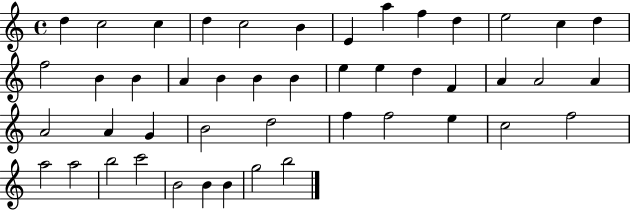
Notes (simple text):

D5/q C5/h C5/q D5/q C5/h B4/q E4/q A5/q F5/q D5/q E5/h C5/q D5/q F5/h B4/q B4/q A4/q B4/q B4/q B4/q E5/q E5/q D5/q F4/q A4/q A4/h A4/q A4/h A4/q G4/q B4/h D5/h F5/q F5/h E5/q C5/h F5/h A5/h A5/h B5/h C6/h B4/h B4/q B4/q G5/h B5/h